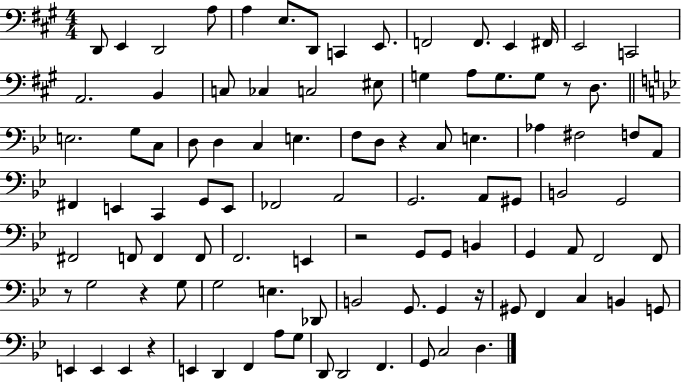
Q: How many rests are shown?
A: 7